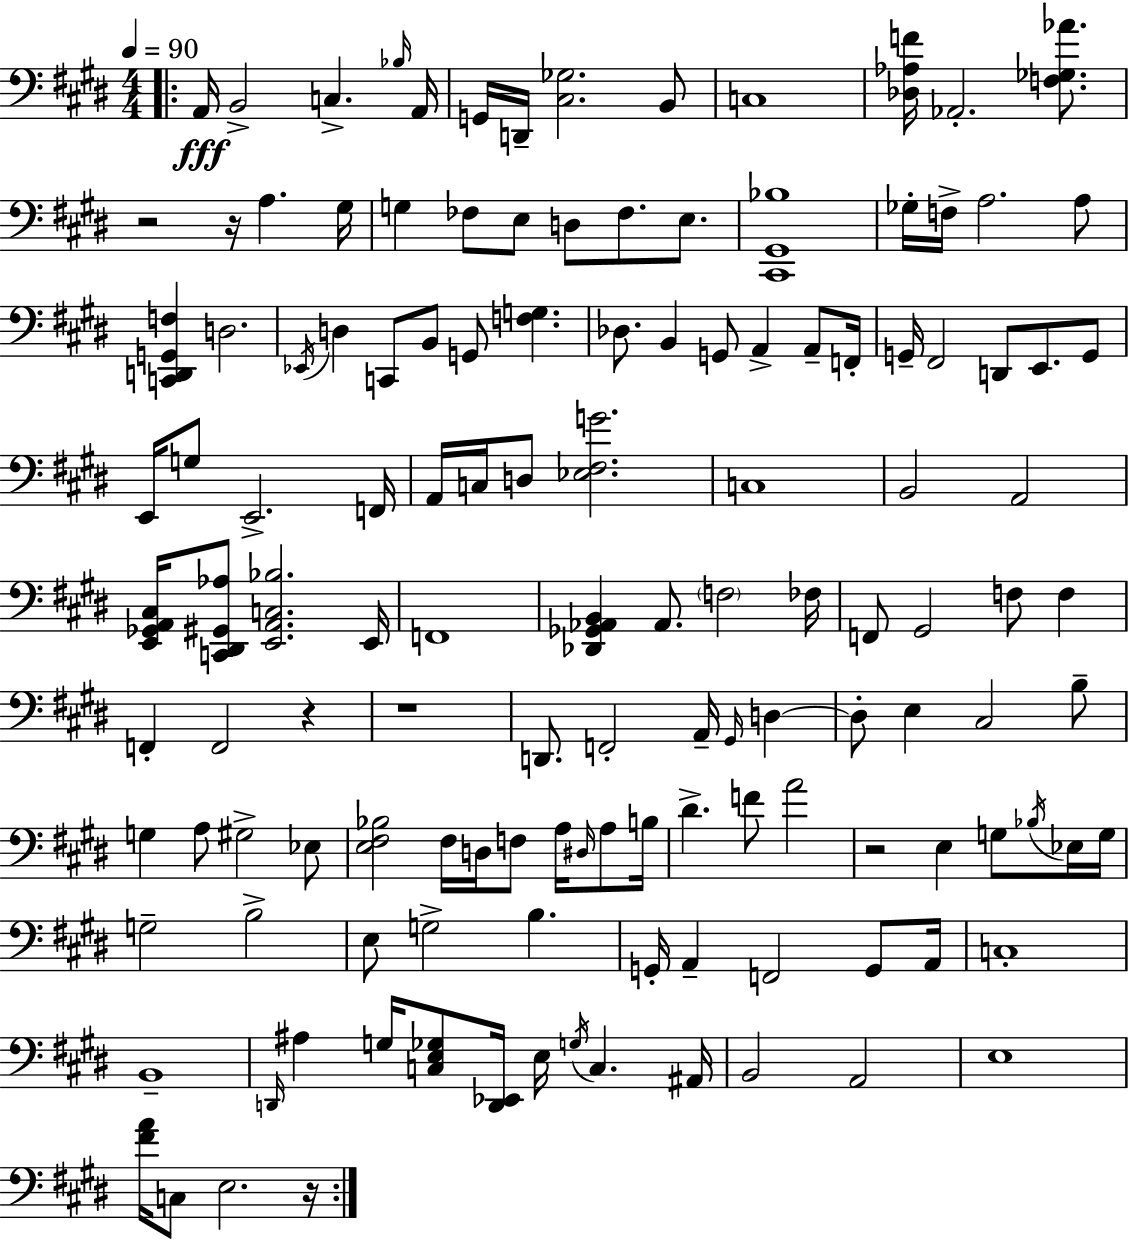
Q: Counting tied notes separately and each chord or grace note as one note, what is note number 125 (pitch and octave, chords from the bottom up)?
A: [F#4,A4]